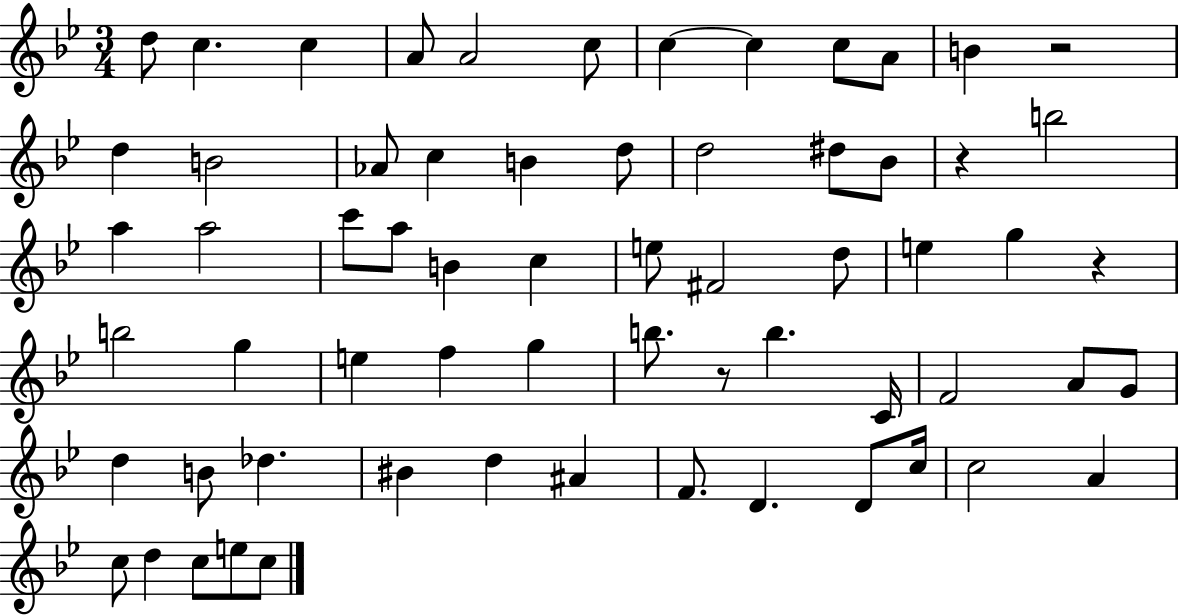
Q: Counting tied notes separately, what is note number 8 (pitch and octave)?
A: C5